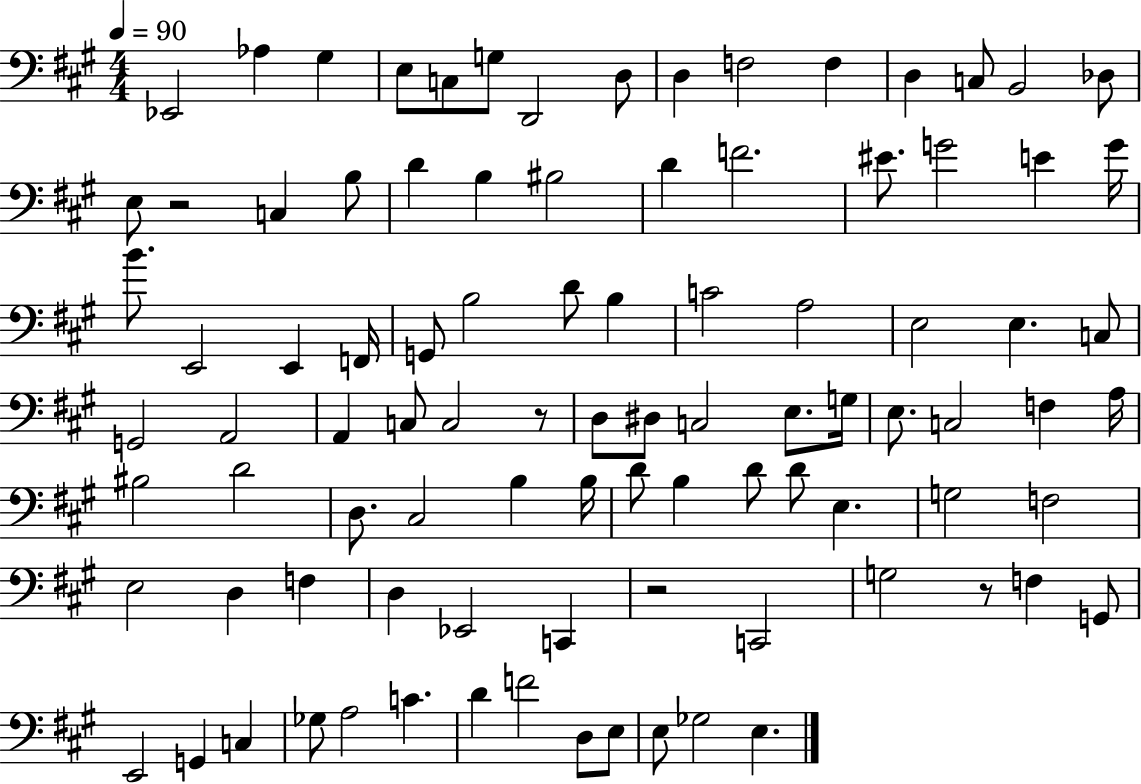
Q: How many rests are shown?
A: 4